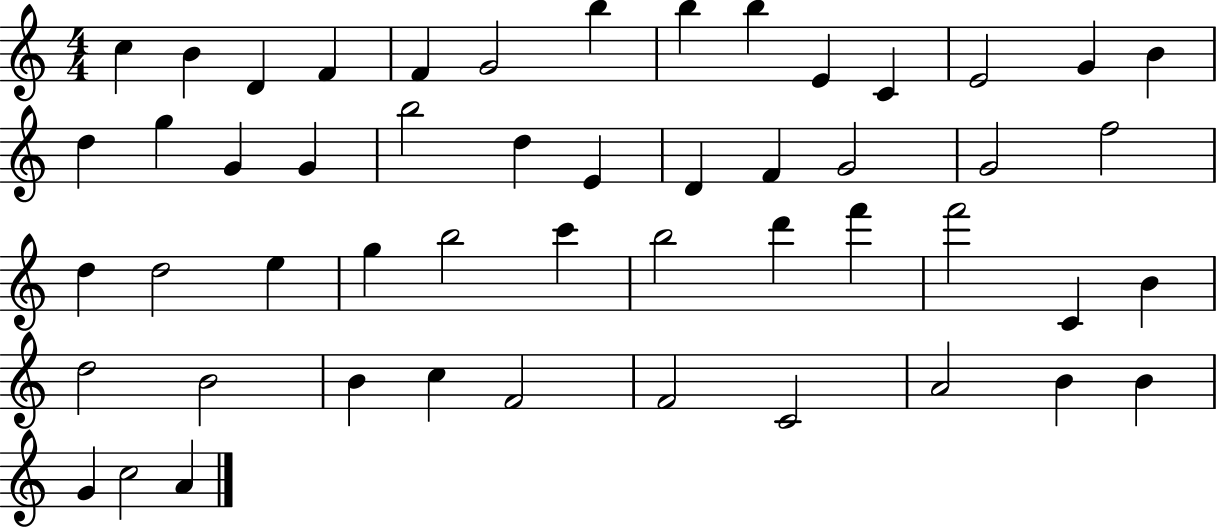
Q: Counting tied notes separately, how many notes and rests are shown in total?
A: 51